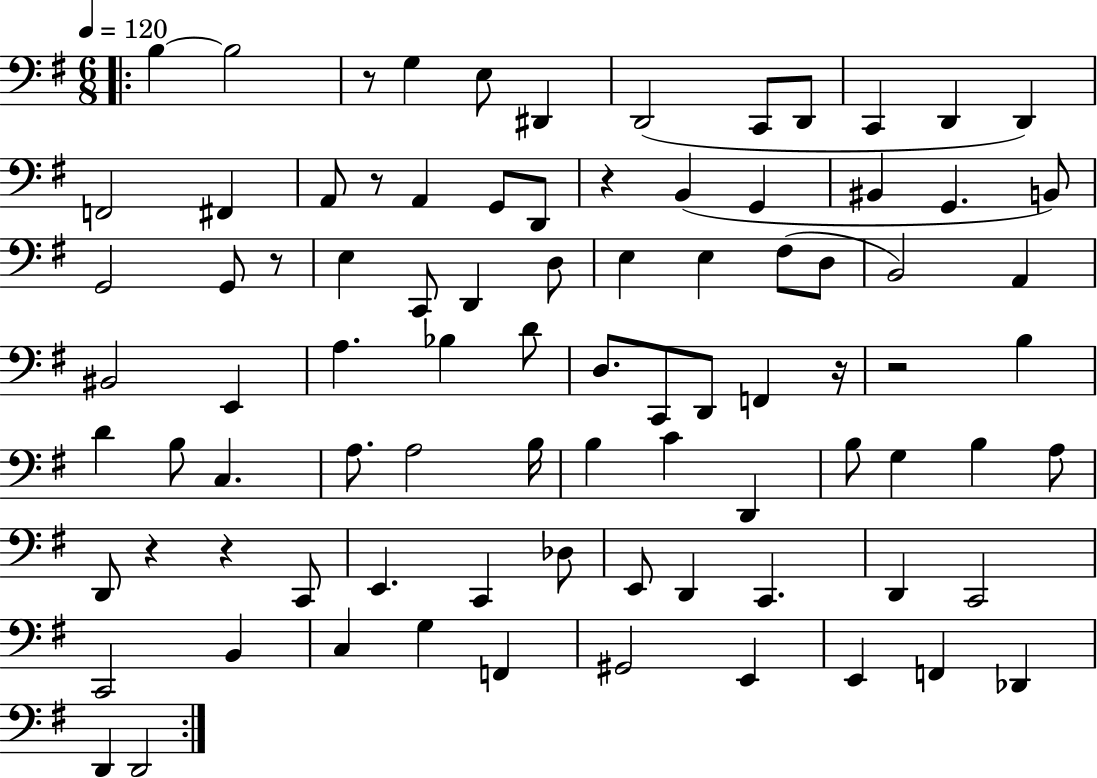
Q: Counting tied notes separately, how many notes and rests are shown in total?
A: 87